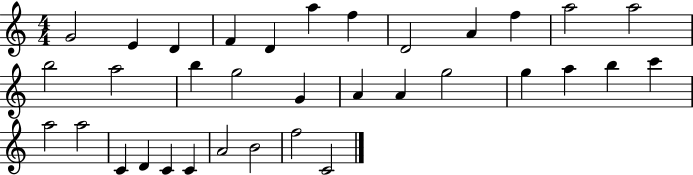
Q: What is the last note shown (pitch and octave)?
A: C4